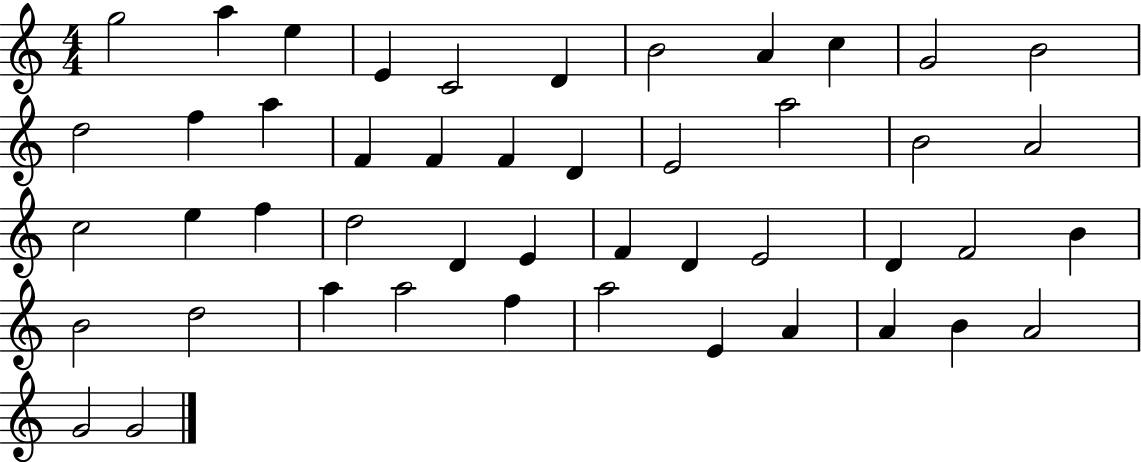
{
  \clef treble
  \numericTimeSignature
  \time 4/4
  \key c \major
  g''2 a''4 e''4 | e'4 c'2 d'4 | b'2 a'4 c''4 | g'2 b'2 | \break d''2 f''4 a''4 | f'4 f'4 f'4 d'4 | e'2 a''2 | b'2 a'2 | \break c''2 e''4 f''4 | d''2 d'4 e'4 | f'4 d'4 e'2 | d'4 f'2 b'4 | \break b'2 d''2 | a''4 a''2 f''4 | a''2 e'4 a'4 | a'4 b'4 a'2 | \break g'2 g'2 | \bar "|."
}